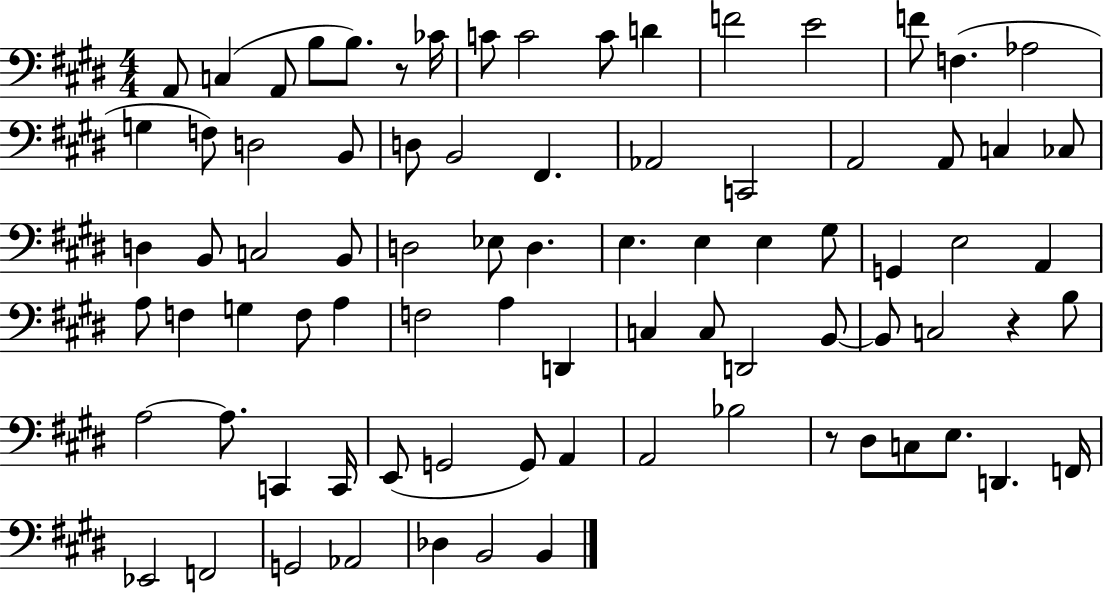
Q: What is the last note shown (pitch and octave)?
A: B2